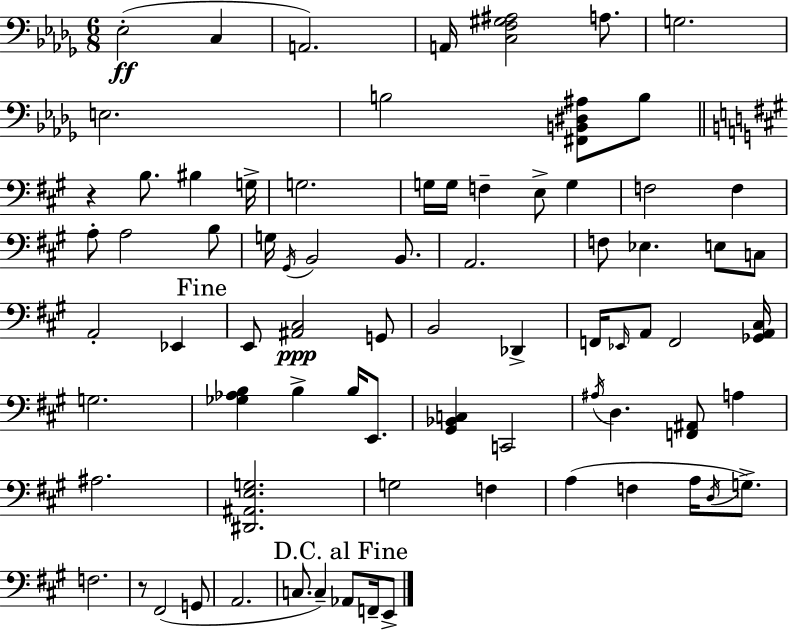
{
  \clef bass
  \numericTimeSignature
  \time 6/8
  \key bes \minor
  ees2-.(\ff c4 | a,2.) | a,16 <c f gis ais>2 a8. | g2. | \break e2. | b2 <fis, b, dis ais>8 b8 | \bar "||" \break \key a \major r4 b8. bis4 g16-> | g2. | g16 g16 f4-- e8-> g4 | f2 f4 | \break a8-. a2 b8 | g16 \acciaccatura { gis,16 } b,2 b,8. | a,2. | f8 ees4. e8 c8 | \break a,2-. ees,4 | \once \override Score.RehearsalMark.break-visibility = #begin-of-line-invisible \once \override Score.RehearsalMark.self-alignment-X = #RIGHT \mark "Fine" e,8 <ais, cis>2\ppp g,8 | b,2 des,4-> | f,16 \grace { ees,16 } a,8 f,2 <ges, a, cis>16 | \break g2. | <ges aes b>4 b4-> b16 e,8. | <gis, bes, c>4 c,2 | \acciaccatura { ais16 } d4. <f, ais,>8 a4 | \break ais2. | <dis, ais, e g>2. | g2 f4 | a4( f4 a16 \acciaccatura { d16 }) g8.-> | \break f2. | r8 fis,2( g,8 | a,2. | c8. c4--) aes,8 f,16-- e,8-> | \break \once \override Score.RehearsalMark.break-visibility = #begin-of-line-invisible \once \override Score.RehearsalMark.self-alignment-X = #RIGHT \mark "D.C. al Fine" \bar "|."
}